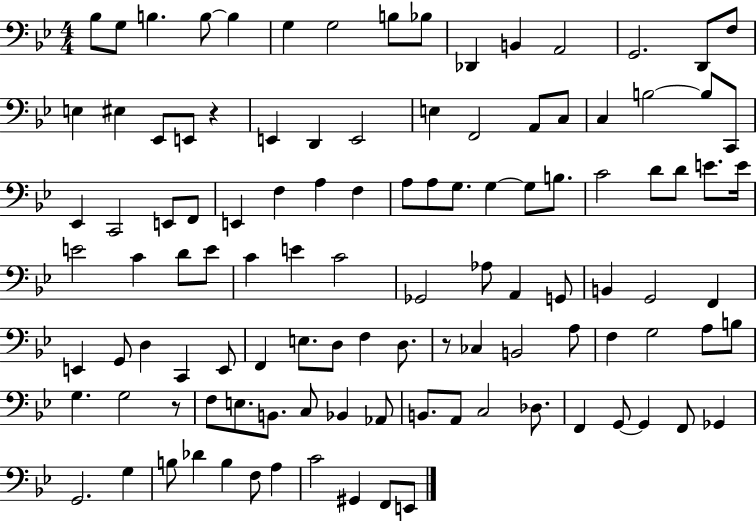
X:1
T:
M:4/4
L:1/8
K:Bb clef=bass
B, G, =B,3 =B,- =B,2 | G,2 G,4 =B, _B, | _D,,2 =B,,2 A,,4 | G,,6 D,, F, |
=E,2 ^E,2 _E,, =E,, z2 | =E,,2 D,,2 =E,,4 | =E,2 F,,4 A,, C, | C,2 =B,4- =B, C,, |
E,,2 C,,4 =E,, F,, | =E,,2 F,2 A,2 F,2 | A, A, G,3/2 G,2- G, =B,3/2 | C4 D D =E3/2 =E/2 |
=E4 C2 D =E | C2 =E2 C4 | _G,,4 _A, =A,,2 =G,, | =B,,2 G,,4 F,,2 |
=E,,2 G,, D,2 C,,2 =E,, | F,,2 =E,3/2 D, F,2 D,3/2 | z _C,2 =B,,4 A, | F,2 G,4 A, =B, |
G,3 G,4 z | F, =E,3/2 =B,,3/2 C, _B,,2 _A,, | =B,,3/2 A,, C,4 _D,3/2 | F,,2 G,,- G,,2 F,, _G,,2 |
G,,6 G,2 | =B, _D2 =B,2 F, A,2 | C4 ^G,,2 F,, =E,, |]